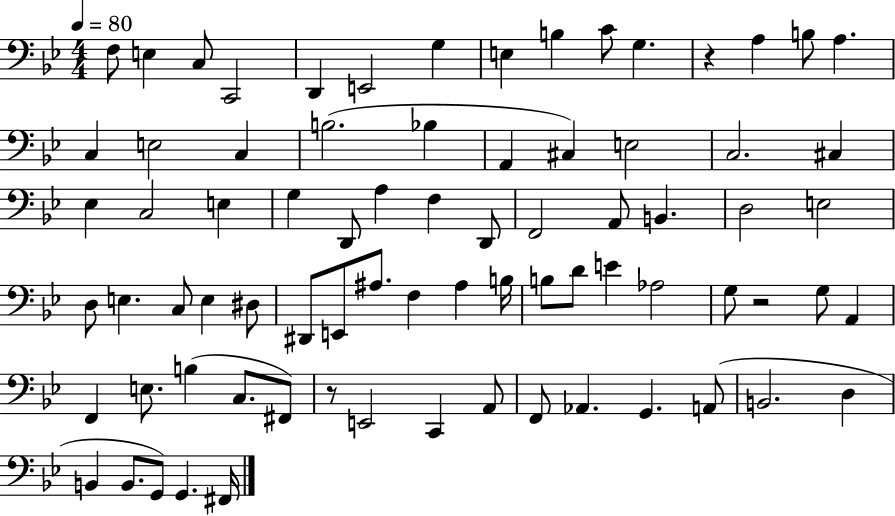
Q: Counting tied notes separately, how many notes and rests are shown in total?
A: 77